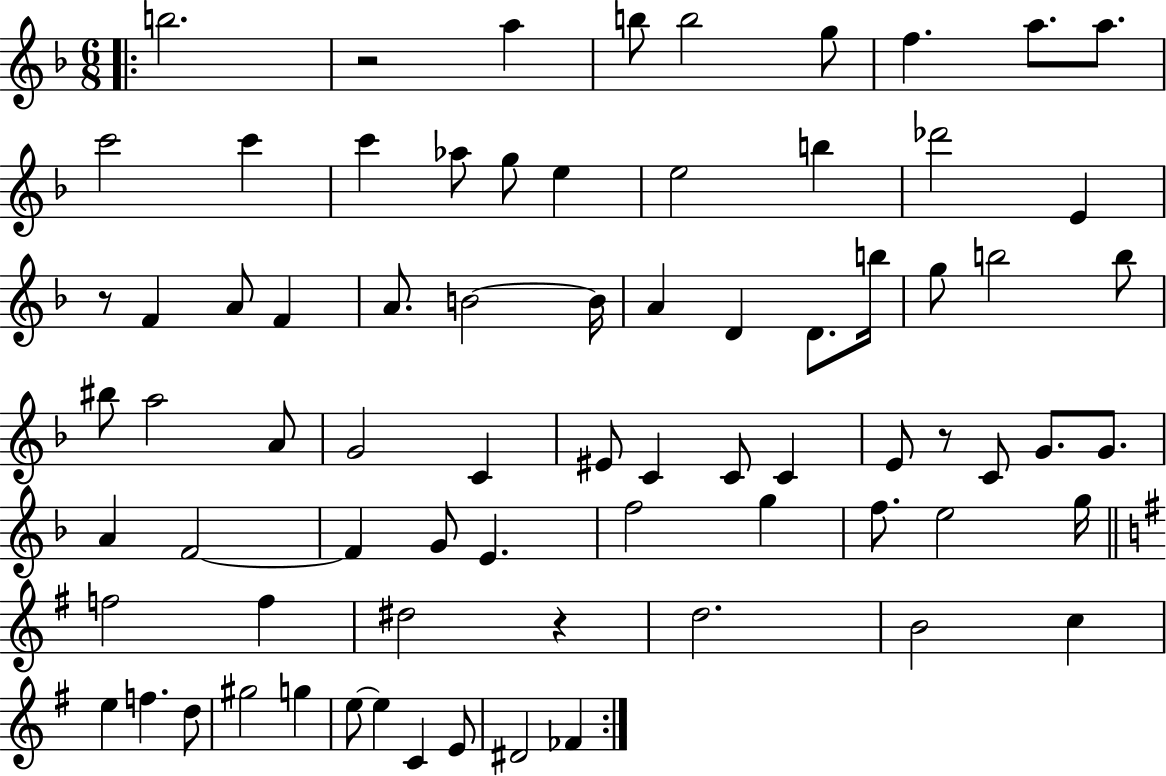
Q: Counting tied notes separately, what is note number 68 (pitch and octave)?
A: C4